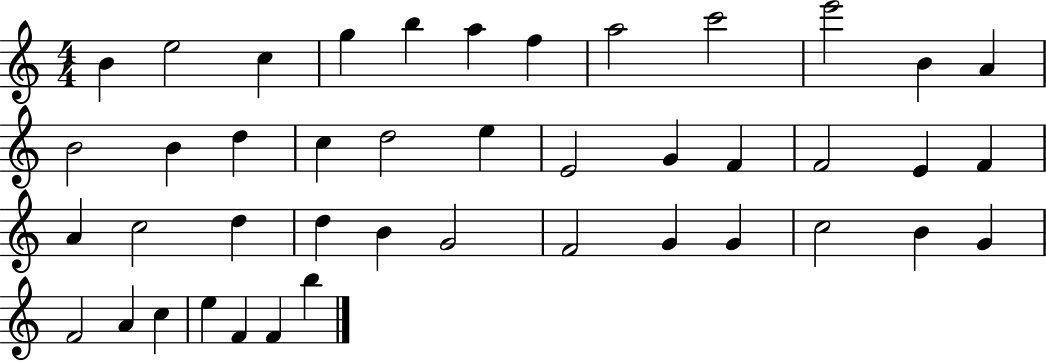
{
  \clef treble
  \numericTimeSignature
  \time 4/4
  \key c \major
  b'4 e''2 c''4 | g''4 b''4 a''4 f''4 | a''2 c'''2 | e'''2 b'4 a'4 | \break b'2 b'4 d''4 | c''4 d''2 e''4 | e'2 g'4 f'4 | f'2 e'4 f'4 | \break a'4 c''2 d''4 | d''4 b'4 g'2 | f'2 g'4 g'4 | c''2 b'4 g'4 | \break f'2 a'4 c''4 | e''4 f'4 f'4 b''4 | \bar "|."
}